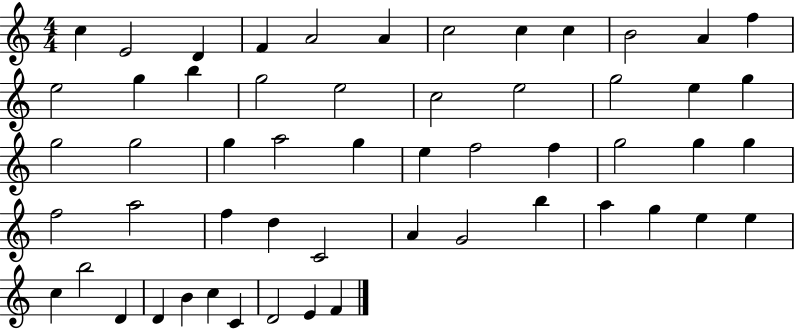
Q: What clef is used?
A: treble